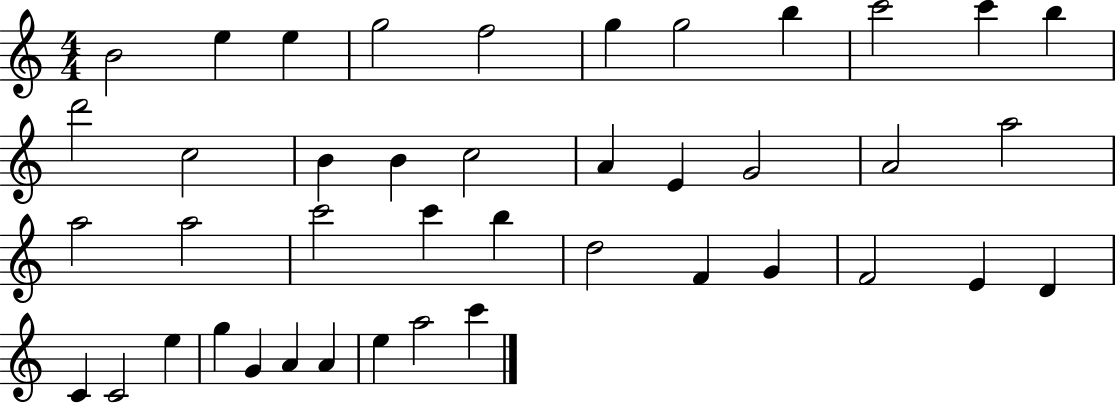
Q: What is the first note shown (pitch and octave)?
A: B4